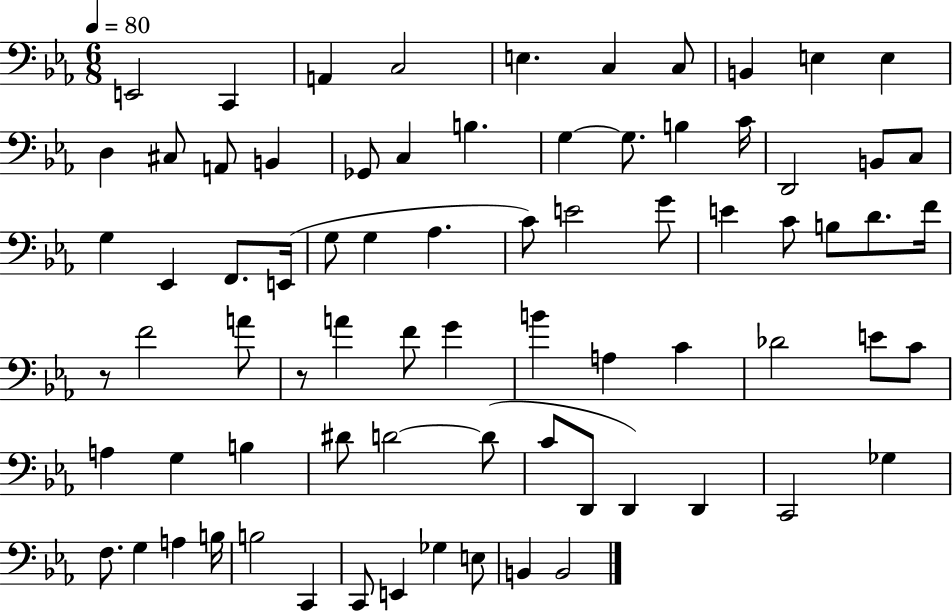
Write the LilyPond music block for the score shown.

{
  \clef bass
  \numericTimeSignature
  \time 6/8
  \key ees \major
  \tempo 4 = 80
  e,2 c,4 | a,4 c2 | e4. c4 c8 | b,4 e4 e4 | \break d4 cis8 a,8 b,4 | ges,8 c4 b4. | g4~ g8. b4 c'16 | d,2 b,8 c8 | \break g4 ees,4 f,8. e,16( | g8 g4 aes4. | c'8) e'2 g'8 | e'4 c'8 b8 d'8. f'16 | \break r8 f'2 a'8 | r8 a'4 f'8 g'4 | b'4 a4 c'4 | des'2 e'8 c'8 | \break a4 g4 b4 | dis'8 d'2~ d'8( | c'8 d,8 d,4) d,4 | c,2 ges4 | \break f8. g4 a4 b16 | b2 c,4 | c,8 e,4 ges4 e8 | b,4 b,2 | \break \bar "|."
}